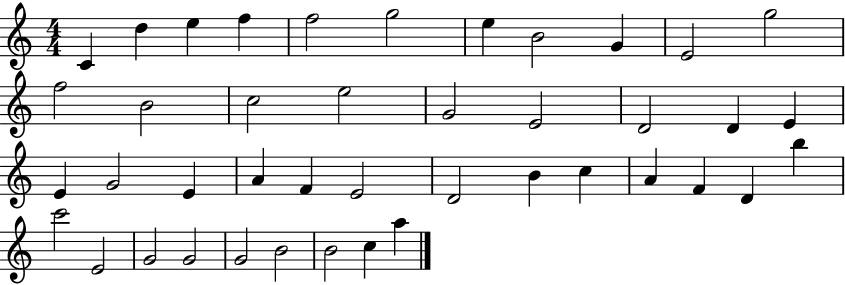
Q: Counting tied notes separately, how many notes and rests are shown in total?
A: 42